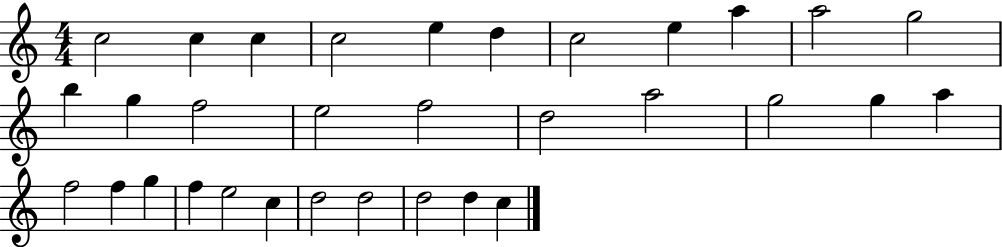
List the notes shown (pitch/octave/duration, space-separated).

C5/h C5/q C5/q C5/h E5/q D5/q C5/h E5/q A5/q A5/h G5/h B5/q G5/q F5/h E5/h F5/h D5/h A5/h G5/h G5/q A5/q F5/h F5/q G5/q F5/q E5/h C5/q D5/h D5/h D5/h D5/q C5/q